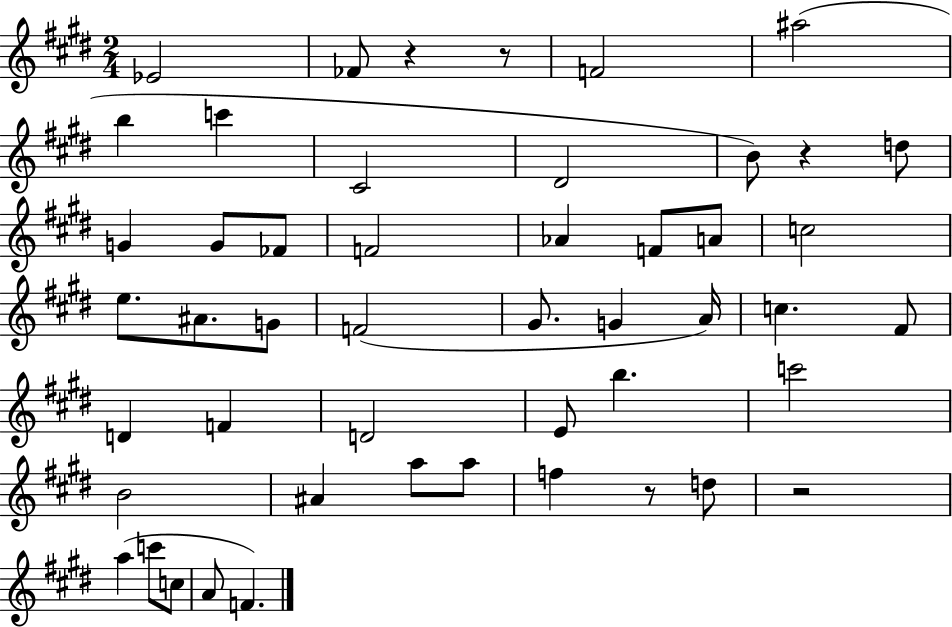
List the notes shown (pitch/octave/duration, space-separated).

Eb4/h Fb4/e R/q R/e F4/h A#5/h B5/q C6/q C#4/h D#4/h B4/e R/q D5/e G4/q G4/e Fb4/e F4/h Ab4/q F4/e A4/e C5/h E5/e. A#4/e. G4/e F4/h G#4/e. G4/q A4/s C5/q. F#4/e D4/q F4/q D4/h E4/e B5/q. C6/h B4/h A#4/q A5/e A5/e F5/q R/e D5/e R/h A5/q C6/e C5/e A4/e F4/q.